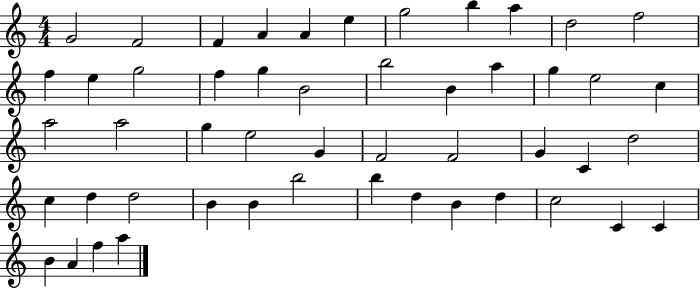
G4/h F4/h F4/q A4/q A4/q E5/q G5/h B5/q A5/q D5/h F5/h F5/q E5/q G5/h F5/q G5/q B4/h B5/h B4/q A5/q G5/q E5/h C5/q A5/h A5/h G5/q E5/h G4/q F4/h F4/h G4/q C4/q D5/h C5/q D5/q D5/h B4/q B4/q B5/h B5/q D5/q B4/q D5/q C5/h C4/q C4/q B4/q A4/q F5/q A5/q